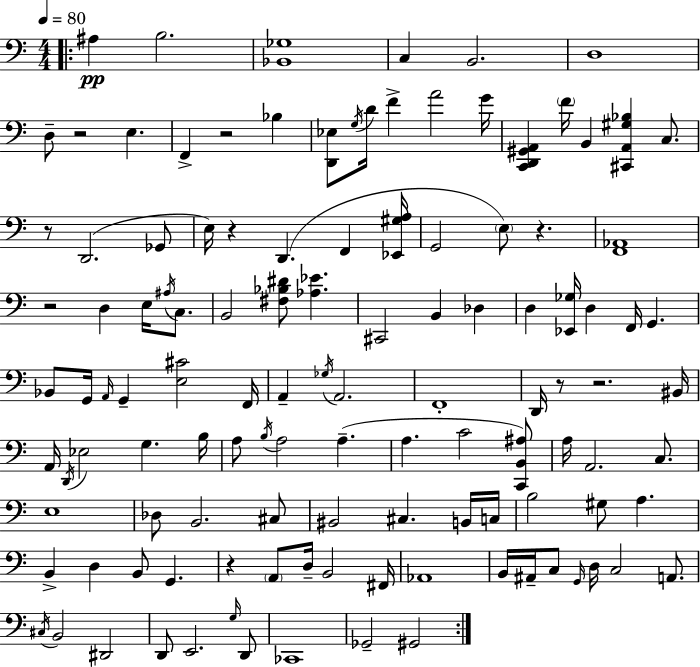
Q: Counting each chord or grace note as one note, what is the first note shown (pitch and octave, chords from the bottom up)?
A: A#3